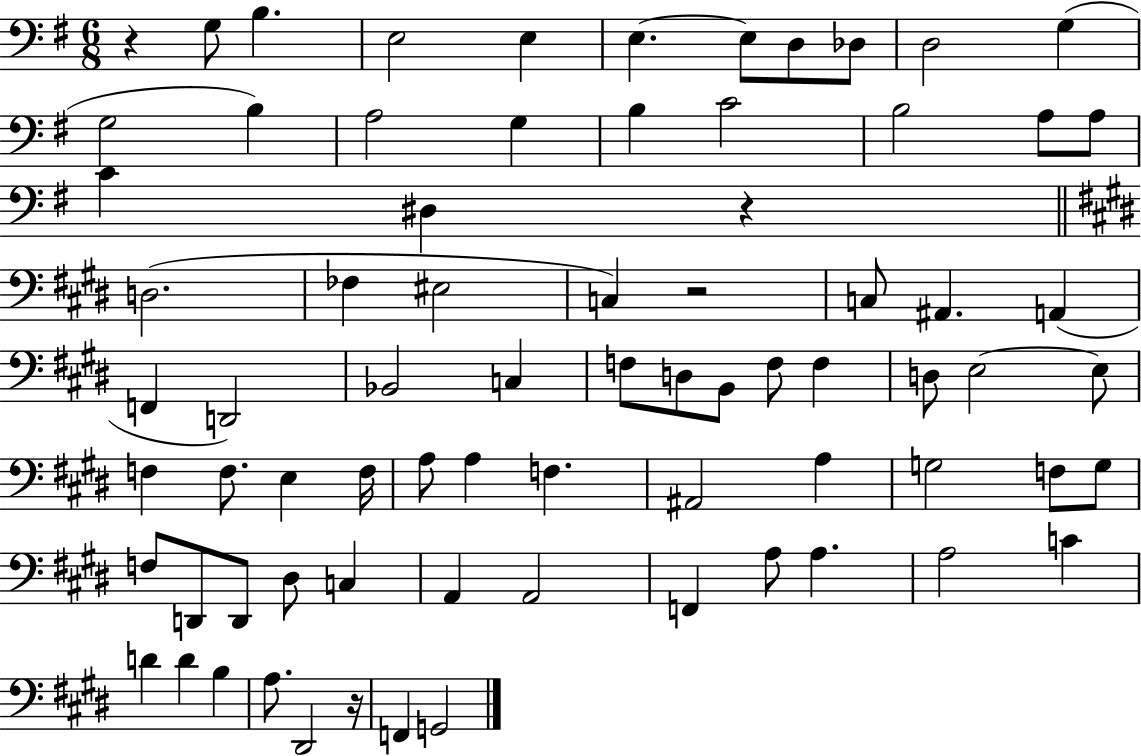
R/q G3/e B3/q. E3/h E3/q E3/q. E3/e D3/e Db3/e D3/h G3/q G3/h B3/q A3/h G3/q B3/q C4/h B3/h A3/e A3/e C4/q D#3/q R/q D3/h. Fb3/q E#3/h C3/q R/h C3/e A#2/q. A2/q F2/q D2/h Bb2/h C3/q F3/e D3/e B2/e F3/e F3/q D3/e E3/h E3/e F3/q F3/e. E3/q F3/s A3/e A3/q F3/q. A#2/h A3/q G3/h F3/e G3/e F3/e D2/e D2/e D#3/e C3/q A2/q A2/h F2/q A3/e A3/q. A3/h C4/q D4/q D4/q B3/q A3/e. D#2/h R/s F2/q G2/h